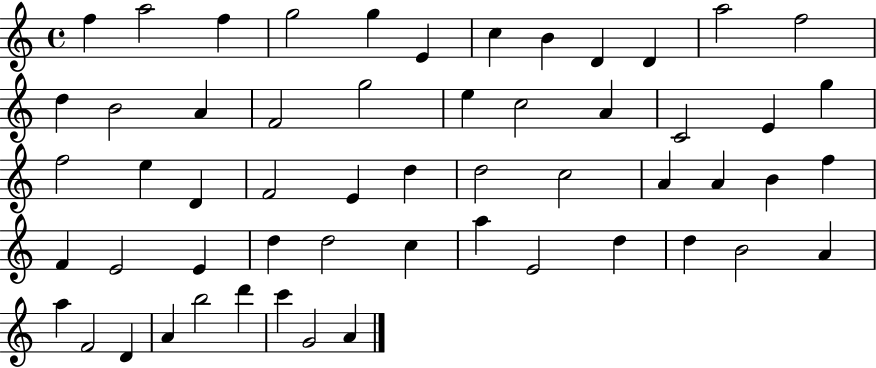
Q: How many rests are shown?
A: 0